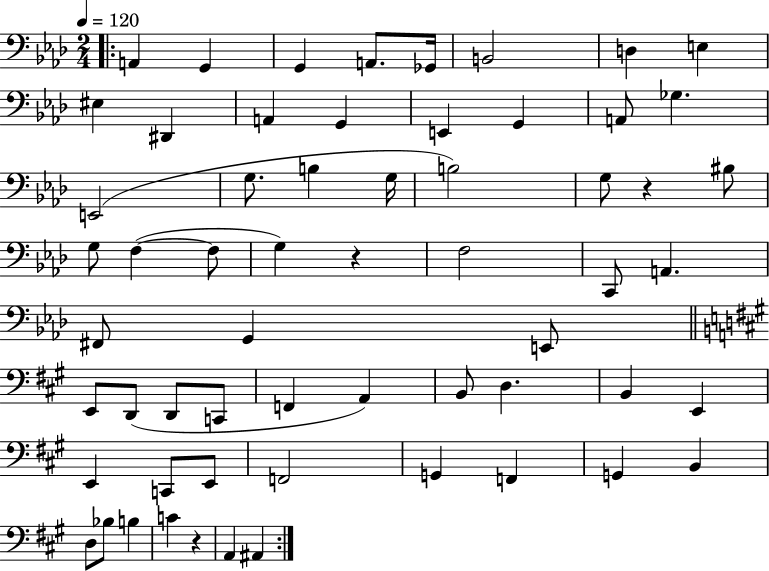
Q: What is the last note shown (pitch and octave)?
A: A#2